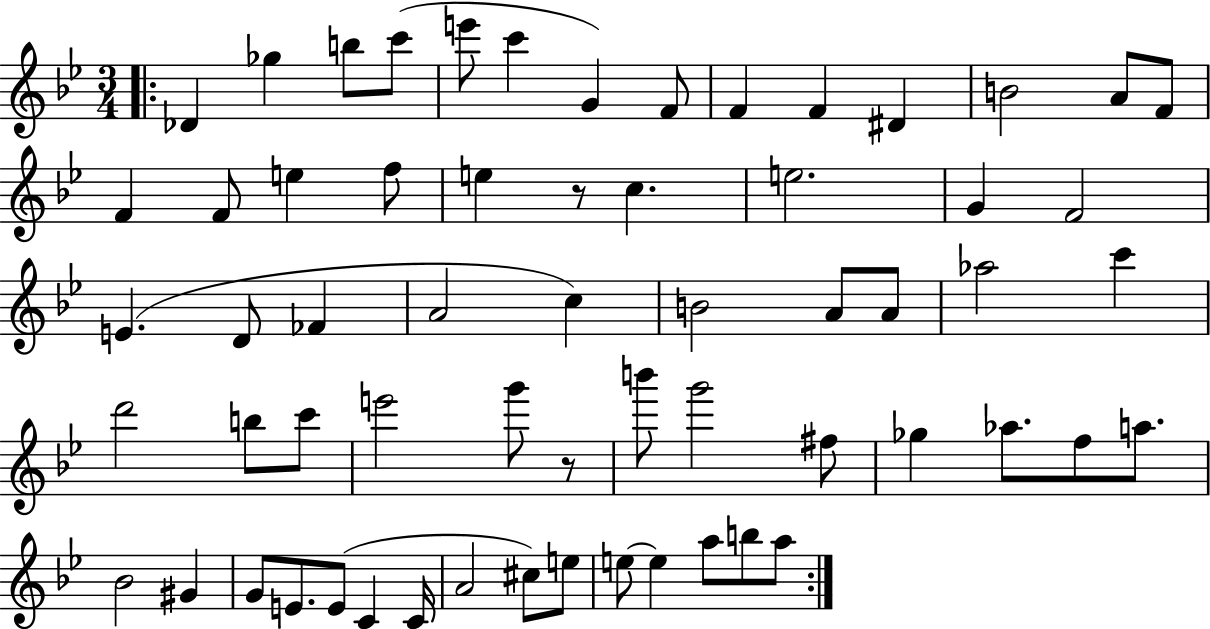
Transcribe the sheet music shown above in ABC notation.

X:1
T:
M:3/4
L:1/8
K:Bb
|: _D2 _g2 =b (c' | =e' c'2 G2) F | F2 F2 ^D2 | =B4 A F |
F2 F =e2 f | =e2 z c3 | =e6 | G2 F4 |
(=E3 D _F2 | A4 c2) | =B4 A A | _a4 c'2 |
d'4 =b c' | =e'4 g' z | =b' g'4 ^f | _g2 _a3/2 f =a3/2 |
B4 ^G2 | G =E3/2 (=E C2 C/2 | A4 ^c) =e | =e- =e2 a =b a :|